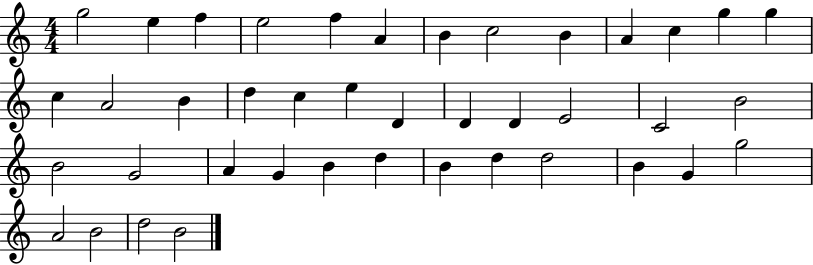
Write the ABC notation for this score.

X:1
T:
M:4/4
L:1/8
K:C
g4 e2 f2 | e4 f2 A2 | B2 c4 B2 | A2 c2 g2 g2 |
c2 A4 B2 | d2 c2 e2 D2 | D2 D2 E4 | C4 B4 |
B4 G4 | A2 G2 B2 d2 | B2 d2 d4 | B2 G2 g4 |
A4 B4 | d4 B4 |]